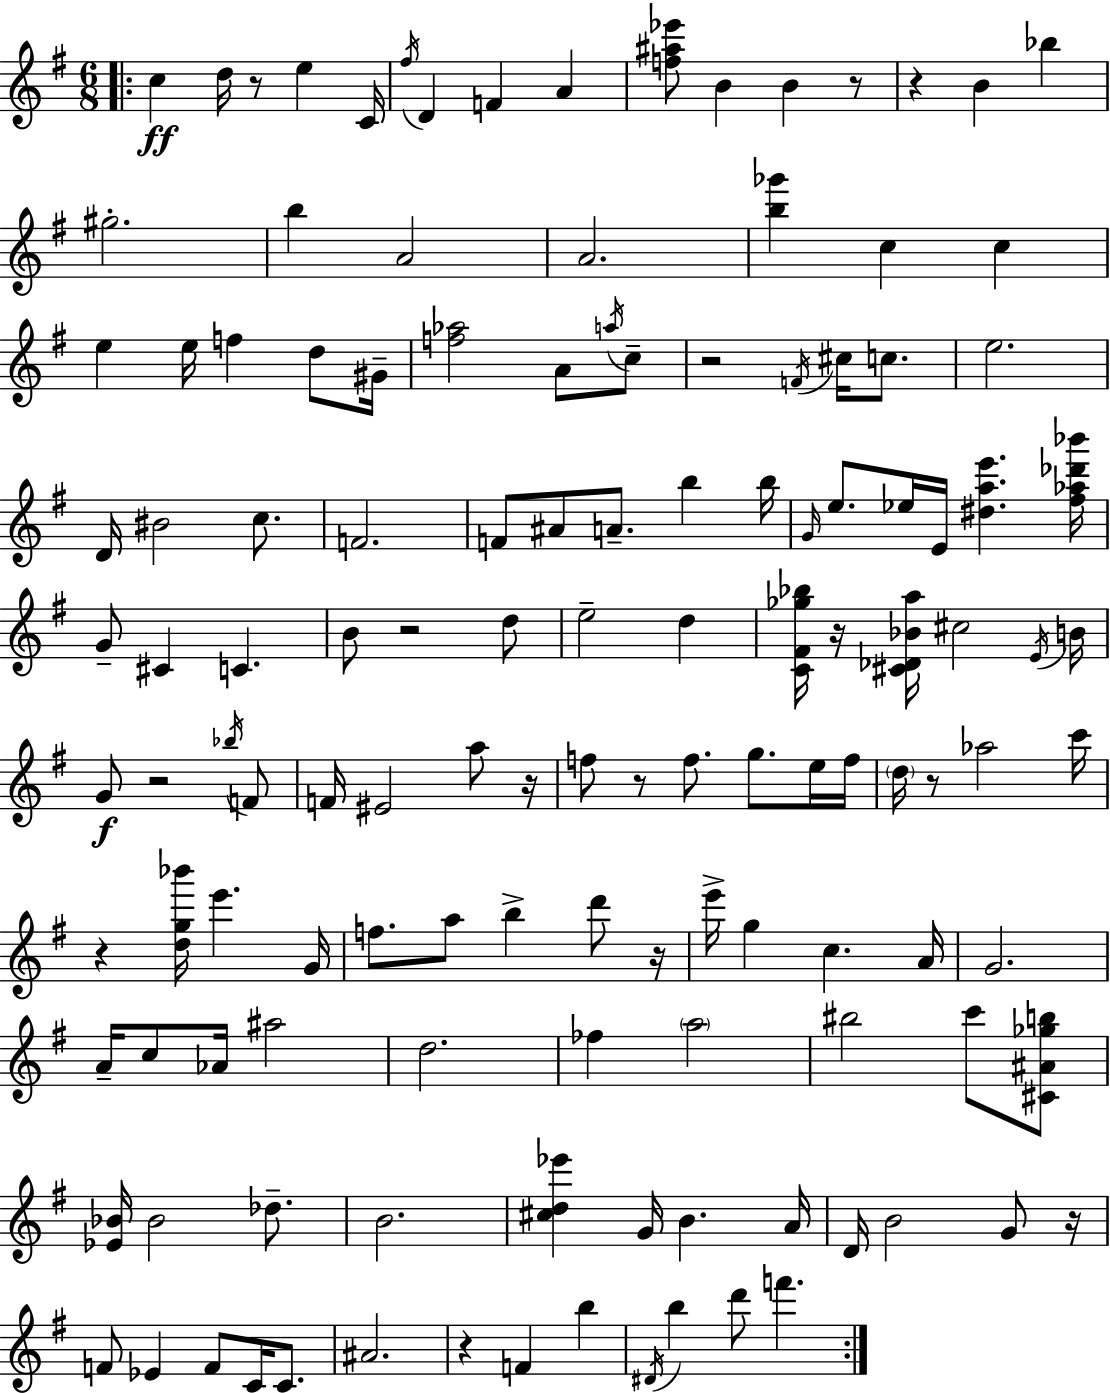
{
  \clef treble
  \numericTimeSignature
  \time 6/8
  \key g \major
  \repeat volta 2 { \bar ".|:" c''4\ff d''16 r8 e''4 c'16 | \acciaccatura { fis''16 } d'4 f'4 a'4 | <f'' ais'' ees'''>8 b'4 b'4 r8 | r4 b'4 bes''4 | \break gis''2.-. | b''4 a'2 | a'2. | <b'' ges'''>4 c''4 c''4 | \break e''4 e''16 f''4 d''8 gis'16-- | <f'' aes''>2 a'8 \acciaccatura { a''16 } c''8-- | r2 \acciaccatura { f'16 } cis''16 c''8. | e''2. | \break d'16 bis'2 c''8. | f'2. | f'8 ais'8 a'8.-- b''4 b''16 | \grace { g'16 } e''8. ees''16 e'16 <dis'' a'' e'''>4. <fis'' aes'' des''' bes'''>16 | \break g'8-- cis'4 c'4. | b'8 r2 d''8 | e''2-- d''4 | <c' fis' ges'' bes''>16 r16 <cis' des' bes' a''>16 cis''2 \acciaccatura { e'16 } b'16 | \break g'8\f r2 \acciaccatura { bes''16 } f'8 | f'16 eis'2 a''8 r16 | f''8 r8 f''8. g''8. e''16 f''16 | \parenthesize d''16 r8 aes''2 c'''16 | \break r4 <d'' g'' bes'''>16 e'''4. g'16 | f''8. a''8 b''4-> d'''8 r16 | e'''16-> g''4 c''4. a'16 | g'2. | \break a'16-- c''8 aes'16 ais''2 | d''2. | fes''4 \parenthesize a''2 | bis''2 c'''8 <cis' ais' ges'' b''>8 | \break <ees' bes'>16 bes'2 des''8.-- | b'2. | <cis'' d'' ees'''>4 g'16 b'4. a'16 | d'16 b'2 g'8 r16 | \break f'8 ees'4 f'8 c'16 c'8. | ais'2. | r4 f'4 b''4 | \acciaccatura { dis'16 } b''4 d'''8 f'''4. | \break }
}